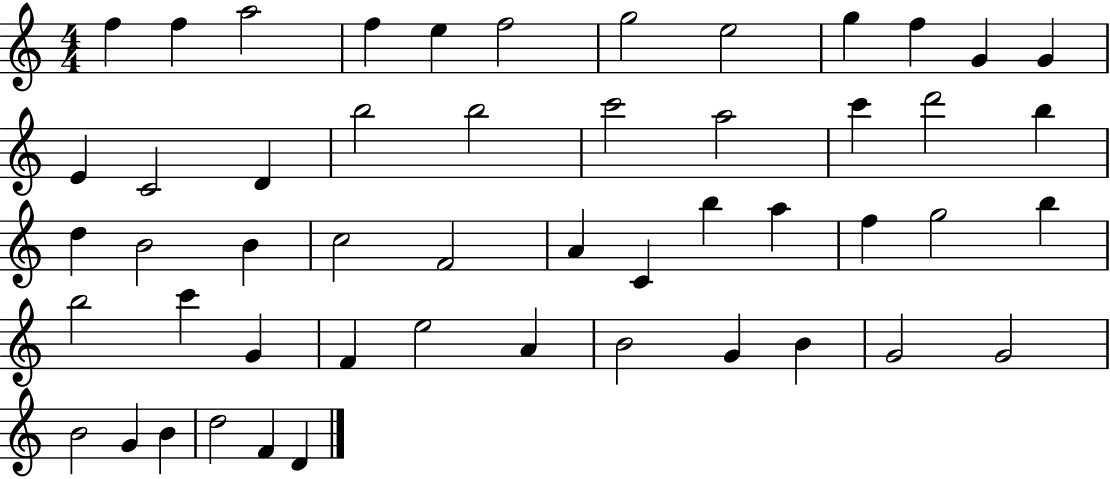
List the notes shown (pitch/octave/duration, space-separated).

F5/q F5/q A5/h F5/q E5/q F5/h G5/h E5/h G5/q F5/q G4/q G4/q E4/q C4/h D4/q B5/h B5/h C6/h A5/h C6/q D6/h B5/q D5/q B4/h B4/q C5/h F4/h A4/q C4/q B5/q A5/q F5/q G5/h B5/q B5/h C6/q G4/q F4/q E5/h A4/q B4/h G4/q B4/q G4/h G4/h B4/h G4/q B4/q D5/h F4/q D4/q